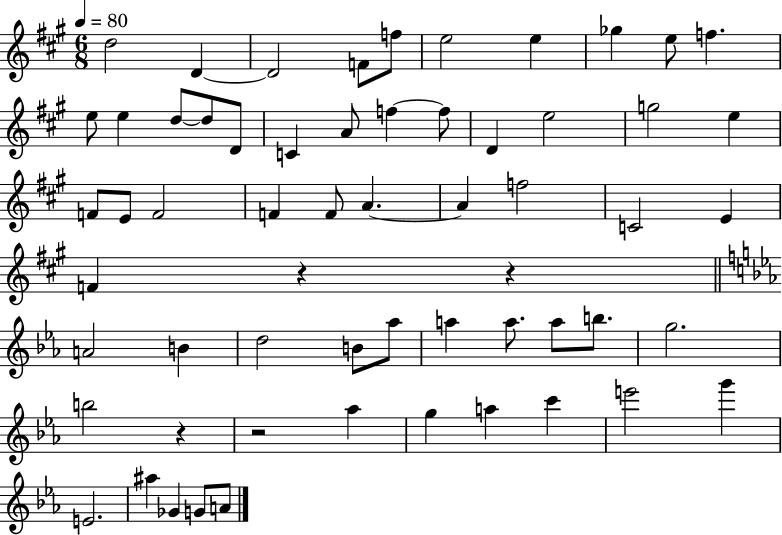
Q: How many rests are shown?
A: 4